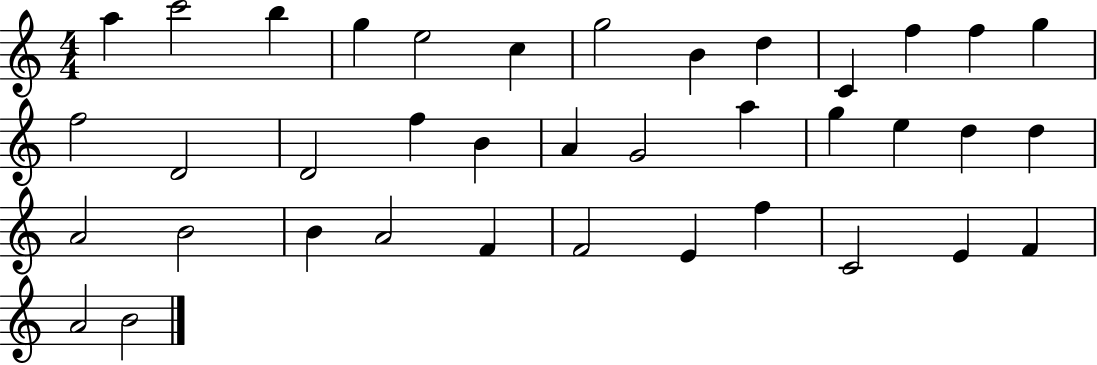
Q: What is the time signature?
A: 4/4